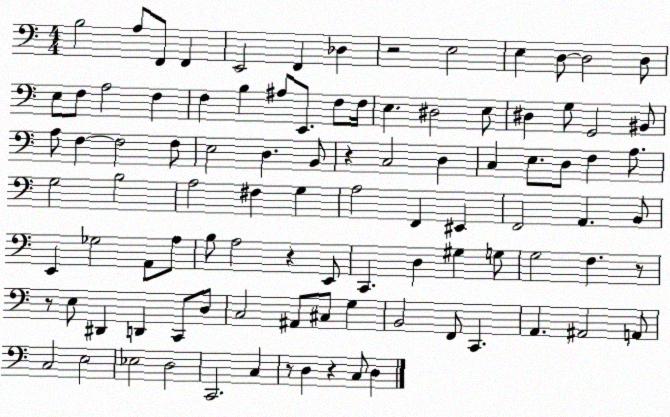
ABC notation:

X:1
T:
M:4/4
L:1/8
K:C clef=bass
B,4 A, F,, F,,2 | E,,4 F,,2 _D,2 | z4 E,4 | E,2 D,- D,4 D, |
E, F, A,4 F,2 | F,2 B,2 ^A, E,,3/2 F, F,/2 | E,3 ^D,4 E, | ^D,2 G, G,,4 ^B,, |
A, F,2- F,4 F, | E,4 D,3 B,, | z2 C,4 D,2 | C,2 E,3/2 D, F,2 A,3/2 |
G,4 B,4 | A,4 ^F,2 G,2 | A,4 F,,2 ^E,,2 | F,,4 A,,3 B,, |
E,,2 _G,4 A,, A, | B, A,4 z2 E,, | C,,3 D,2 ^G,2 =G, | G,4 F,3 z |
z E, ^D,,2 =D,,2 C,, =D, | C,4 ^A,, ^C, G,2 | B,,4 F,, C,,3 | A,,3 ^A,,4 =A,, |
C,4 E,4 | _E,4 D,4 | C,,6 C,2 | z D,2 z2 C, D,2 |]